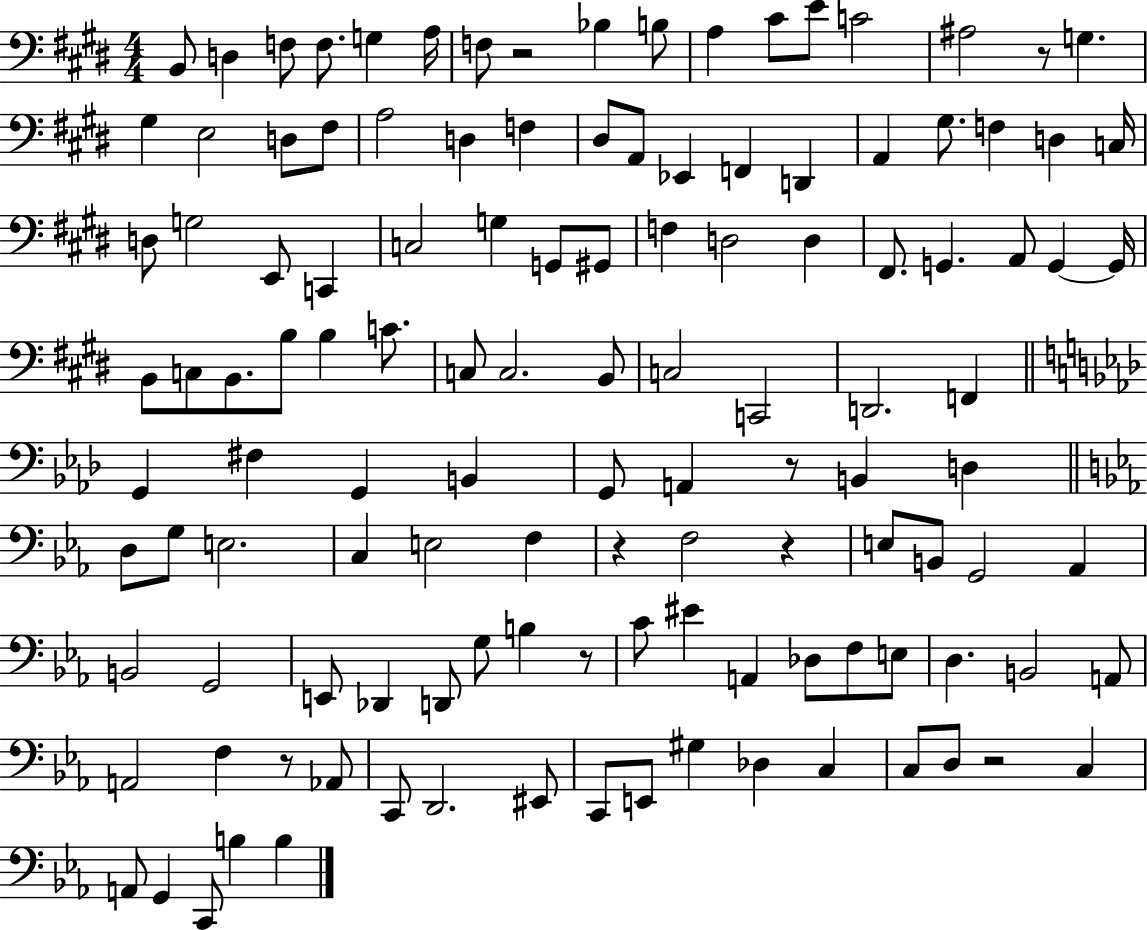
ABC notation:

X:1
T:
M:4/4
L:1/8
K:E clef=bass
B,, =D,2 =F, =F,3/2 =G,2 A,/2 | =F, z4 _B,2 =B, | A,2 C E =C4 | ^A,4 z =G,3 |
G,2 E,4 =D, F, | A,4 =D,2 =F,2 | D, A,, _E,,2 =F,,2 =D,,2 | A,,2 G,3/2 =F,2 =D,2 =C,/2 |
=D, =G,4 E,, =C,,2 | =C,4 =G,2 =G,, ^G,, | =F,2 =D,4 =D,2 | F,,3/2 =G,,3 A,, =G,,2- =G,,/2 |
B,, =C, B,,3/2 B, B,2 =C3/2 | =C, =C,6 B,, | =C,4 =C,,4 | =D,,6 =F,,2 ||
K:Fm clef=bass
G,,2 ^F,2 G,,2 =B,,2 | G,, =A,,2 z =B,,2 =D,2 ||
K:Eb clef=bass
D, G, =E,6 | C,2 =E,4 F,2 | z2 F,4 z2 | =E, =B,, G,,4 A,,2 |
=B,,4 G,,4 | =E,, _D,,2 =D,, G, =B,2 z | C ^E2 =A,,2 _D, F, =E, | D,3 =B,,4 =A,, |
=A,,4 F,2 z _A,, | C,, D,,6 ^E,, | C,, =E,, ^G,2 _D,2 C,2 | C, D, z4 C,2 |
=A,, G,,2 C,, =B,2 =B,2 |]